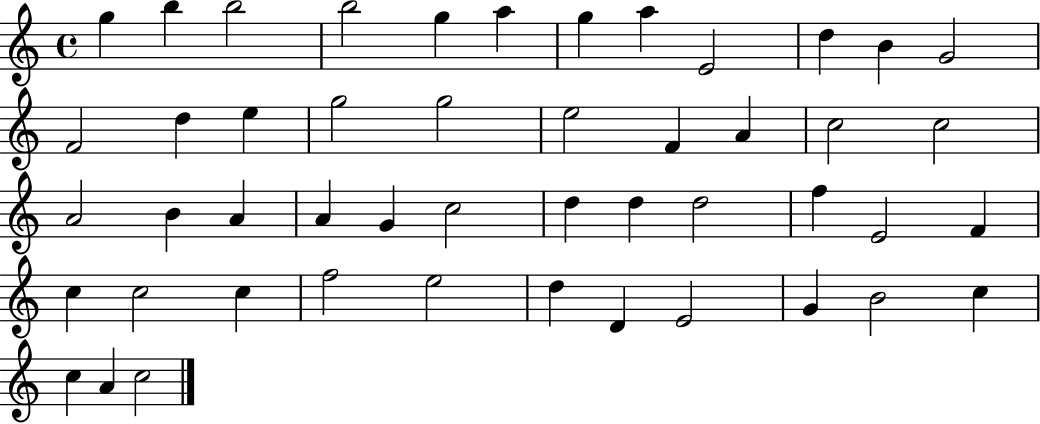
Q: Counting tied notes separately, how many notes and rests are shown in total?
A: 48